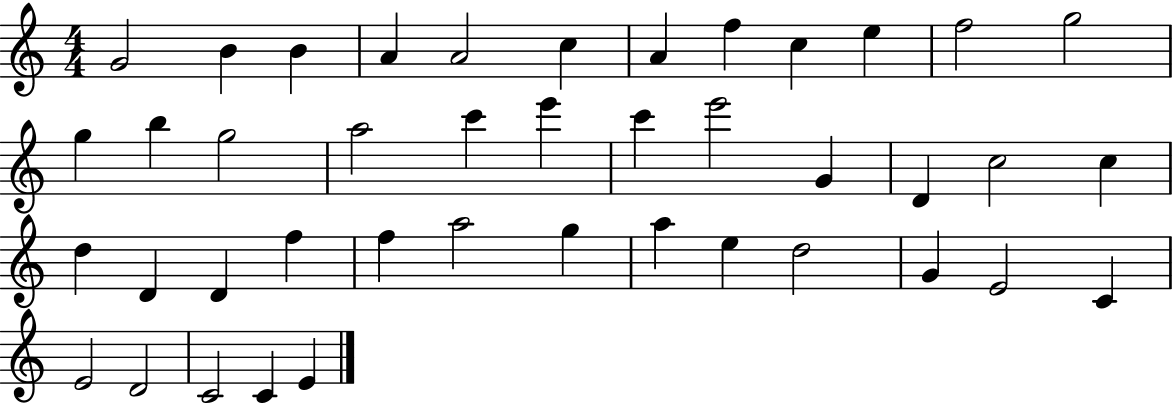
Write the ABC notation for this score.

X:1
T:
M:4/4
L:1/8
K:C
G4 B2 B2 | A2 A4 c2 | A2 f2 c2 e2 | f4 g4 |
g2 b2 g4 | a4 c'2 e'2 | c'2 e'4 G2 | D2 c4 c2 |
d2 D2 D2 f2 | f2 a4 g2 | a2 e2 d4 | G2 E4 C2 |
E4 D4 | C4 C2 E2 |]